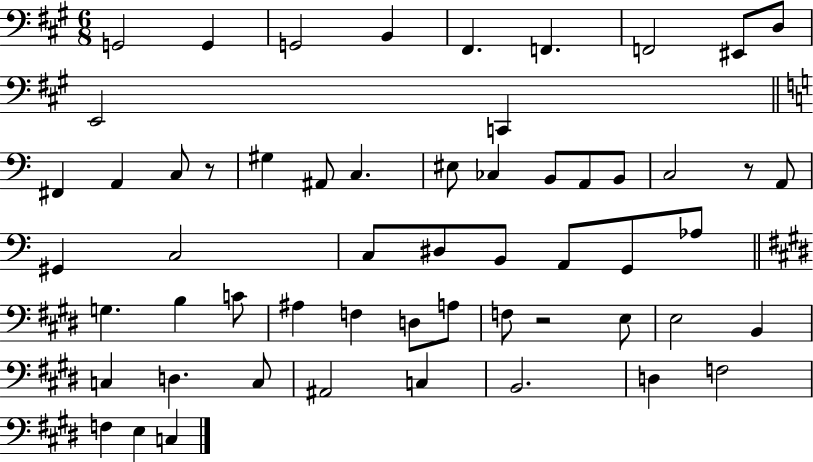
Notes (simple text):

G2/h G2/q G2/h B2/q F#2/q. F2/q. F2/h E#2/e D3/e E2/h C2/q F#2/q A2/q C3/e R/e G#3/q A#2/e C3/q. E#3/e Cb3/q B2/e A2/e B2/e C3/h R/e A2/e G#2/q C3/h C3/e D#3/e B2/e A2/e G2/e Ab3/e G3/q. B3/q C4/e A#3/q F3/q D3/e A3/e F3/e R/h E3/e E3/h B2/q C3/q D3/q. C3/e A#2/h C3/q B2/h. D3/q F3/h F3/q E3/q C3/q